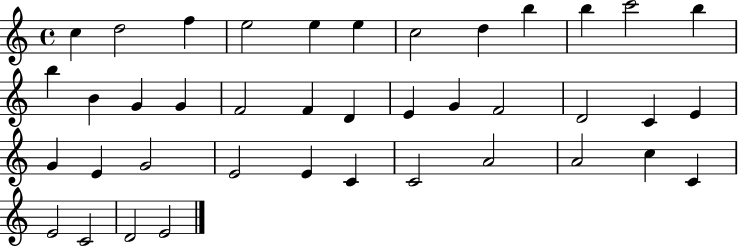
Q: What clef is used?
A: treble